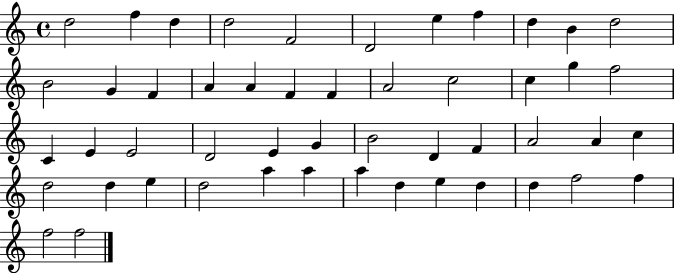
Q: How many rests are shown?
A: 0